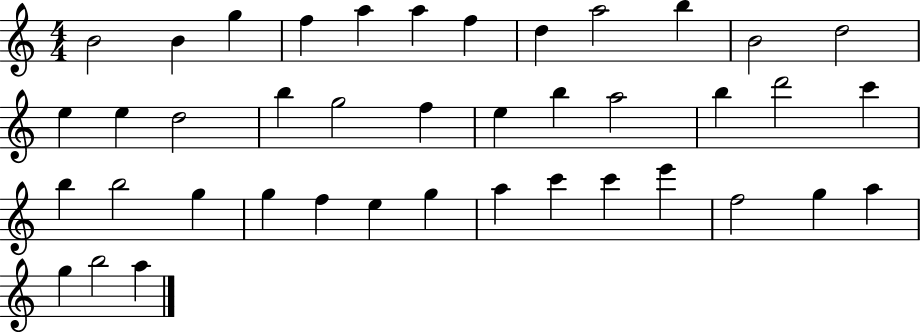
B4/h B4/q G5/q F5/q A5/q A5/q F5/q D5/q A5/h B5/q B4/h D5/h E5/q E5/q D5/h B5/q G5/h F5/q E5/q B5/q A5/h B5/q D6/h C6/q B5/q B5/h G5/q G5/q F5/q E5/q G5/q A5/q C6/q C6/q E6/q F5/h G5/q A5/q G5/q B5/h A5/q